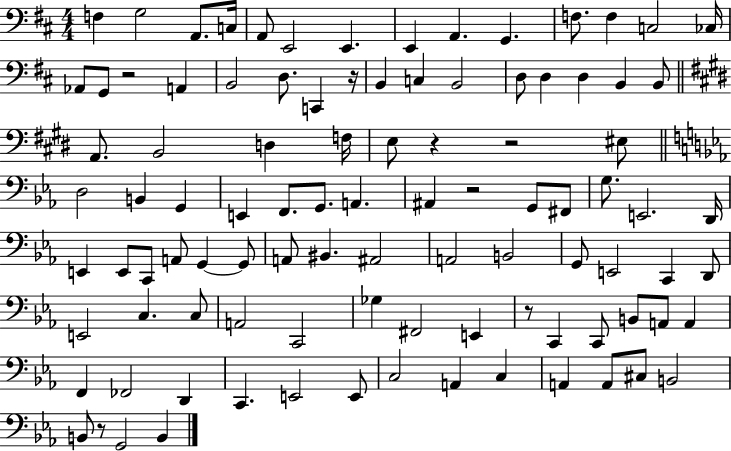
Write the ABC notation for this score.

X:1
T:
M:4/4
L:1/8
K:D clef=bass
=F,2 G,4 A,,3/2 =C,/2 | A,, E,,4 E,,3 | E,,2 A,,3 G,,3 | =F,3/2 =F,2 =C,4 _C,/2 |
_A,, G,, z4 =A,,2 | B,,4 D,3/2 =C,,2 z/2 | B,,2 =C,2 B,,4 | D, D,2 D,2 B,,2 B,, ||
K:E clef=bass
A,,3/2 B,,4 =D,2 =F,/2 | E, z2 z4 ^E, ||
K:Eb clef=bass
D,4 =B,,2 G,,2 | =E,,2 F,,3/2 G,,3/2 =A,,3 | ^A,,2 z4 G,, ^F,, | G,3/2 =E,,6 D,,/2 |
=E,,2 =E,, C,, =A,, G,,2- G,, | =A,, ^B,,3 ^A,,4 | =A,,4 =B,,4 | G,, =E,,4 C,,2 D,, |
=E,,4 C,3 C, | =A,,4 C,,4 | _G,2 ^F,,4 =E,,2 | z C,,2 C,, =B,, =A,, =A,,2 |
F,,2 _F,,4 D,,2 | C,,3 =E,,4 =E,, | C,4 =A,,2 C,2 | =A,,2 =A,, ^C, =B,,4 |
=B,, z G,,4 =B,,2 |]